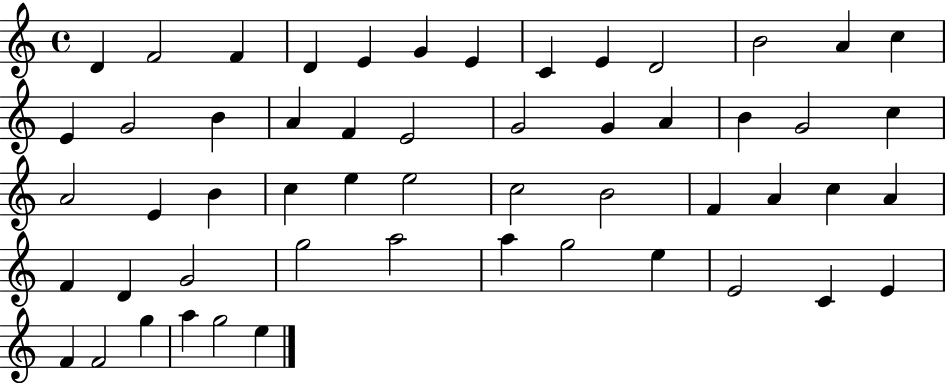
{
  \clef treble
  \time 4/4
  \defaultTimeSignature
  \key c \major
  d'4 f'2 f'4 | d'4 e'4 g'4 e'4 | c'4 e'4 d'2 | b'2 a'4 c''4 | \break e'4 g'2 b'4 | a'4 f'4 e'2 | g'2 g'4 a'4 | b'4 g'2 c''4 | \break a'2 e'4 b'4 | c''4 e''4 e''2 | c''2 b'2 | f'4 a'4 c''4 a'4 | \break f'4 d'4 g'2 | g''2 a''2 | a''4 g''2 e''4 | e'2 c'4 e'4 | \break f'4 f'2 g''4 | a''4 g''2 e''4 | \bar "|."
}